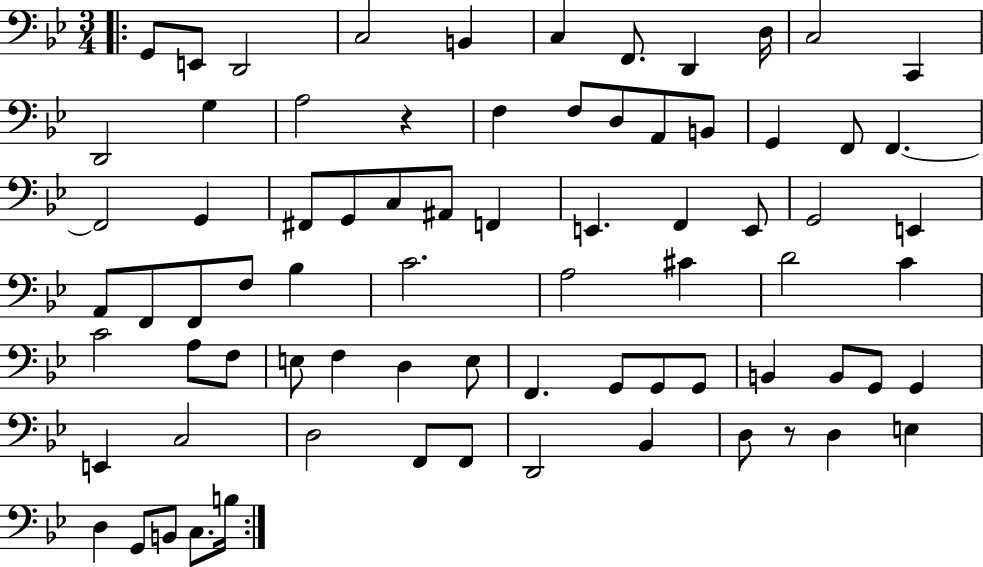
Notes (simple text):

G2/e E2/e D2/h C3/h B2/q C3/q F2/e. D2/q D3/s C3/h C2/q D2/h G3/q A3/h R/q F3/q F3/e D3/e A2/e B2/e G2/q F2/e F2/q. F2/h G2/q F#2/e G2/e C3/e A#2/e F2/q E2/q. F2/q E2/e G2/h E2/q A2/e F2/e F2/e F3/e Bb3/q C4/h. A3/h C#4/q D4/h C4/q C4/h A3/e F3/e E3/e F3/q D3/q E3/e F2/q. G2/e G2/e G2/e B2/q B2/e G2/e G2/q E2/q C3/h D3/h F2/e F2/e D2/h Bb2/q D3/e R/e D3/q E3/q D3/q G2/e B2/e C3/e. B3/s